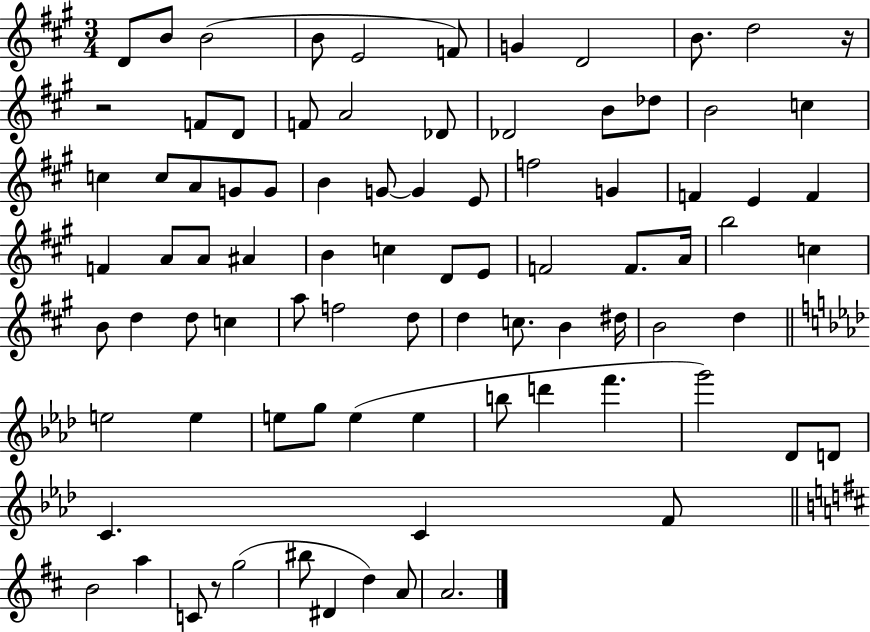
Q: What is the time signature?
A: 3/4